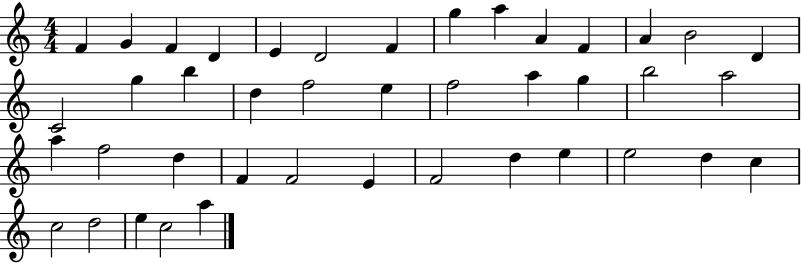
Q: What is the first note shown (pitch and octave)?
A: F4